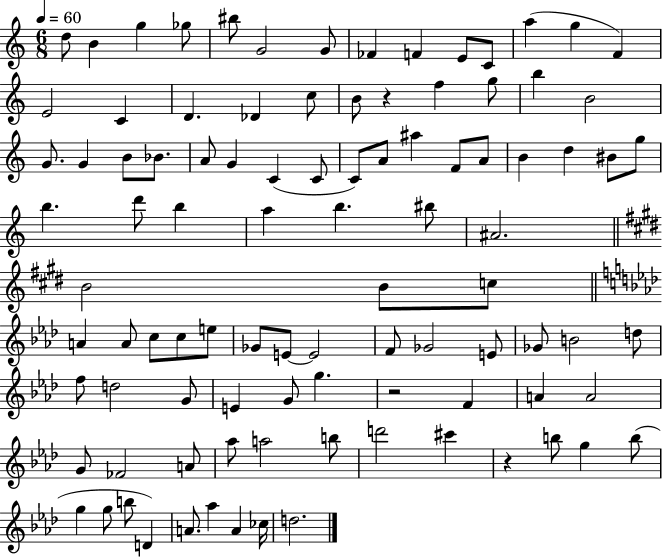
{
  \clef treble
  \numericTimeSignature
  \time 6/8
  \key c \major
  \tempo 4 = 60
  d''8 b'4 g''4 ges''8 | bis''8 g'2 g'8 | fes'4 f'4 e'8 c'8 | a''4( g''4 f'4) | \break e'2 c'4 | d'4. des'4 c''8 | b'8 r4 f''4 g''8 | b''4 b'2 | \break g'8. g'4 b'8 bes'8. | a'8 g'4 c'4( c'8 | c'8) a'8 ais''4 f'8 a'8 | b'4 d''4 bis'8 g''8 | \break b''4. d'''8 b''4 | a''4 b''4. bis''8 | ais'2. | \bar "||" \break \key e \major b'2 b'8 c''8 | \bar "||" \break \key aes \major a'4 a'8 c''8 c''8 e''8 | ges'8 e'8~ e'2 | f'8 ges'2 e'8 | ges'8 b'2 d''8 | \break f''8 d''2 g'8 | e'4 g'8 g''4. | r2 f'4 | a'4 a'2 | \break g'8 fes'2 a'8 | aes''8 a''2 b''8 | d'''2 cis'''4 | r4 b''8 g''4 b''8( | \break g''4 g''8 b''8 d'4) | a'8. aes''4 a'4 ces''16 | d''2. | \bar "|."
}